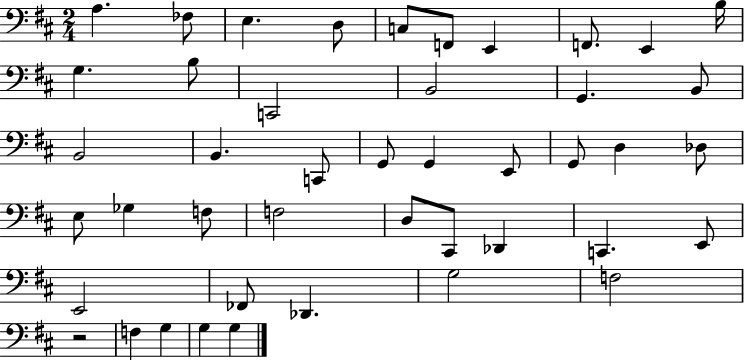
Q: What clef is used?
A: bass